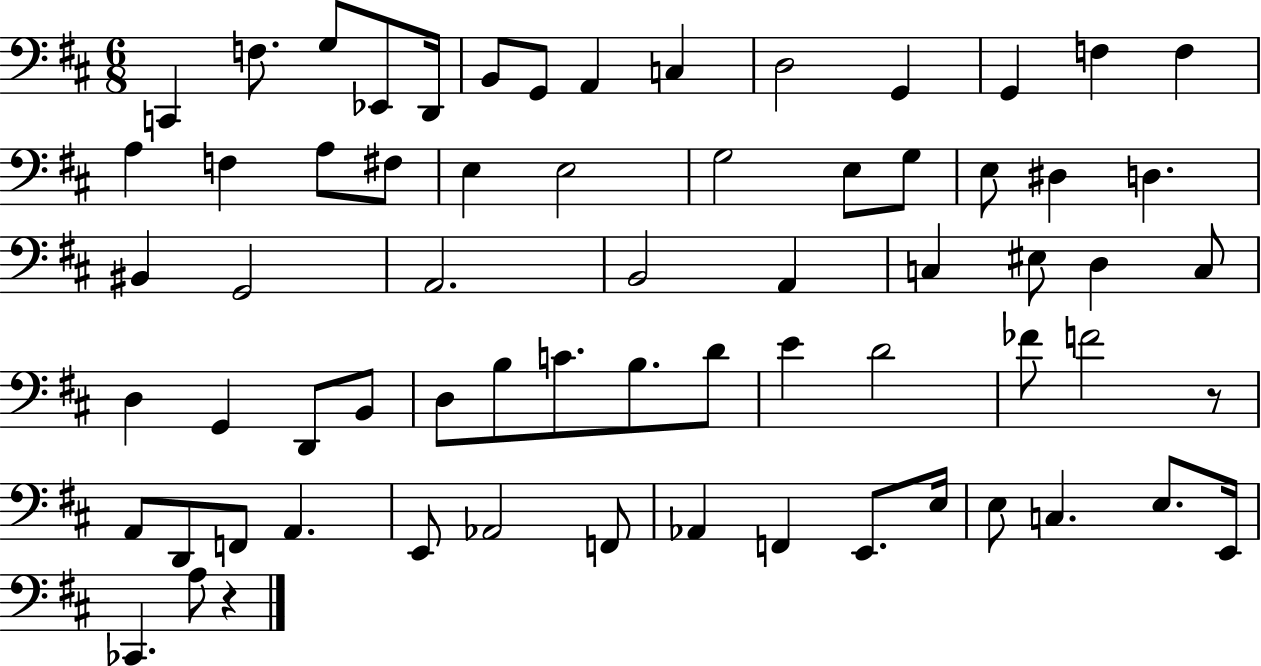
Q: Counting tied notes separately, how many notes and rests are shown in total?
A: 67